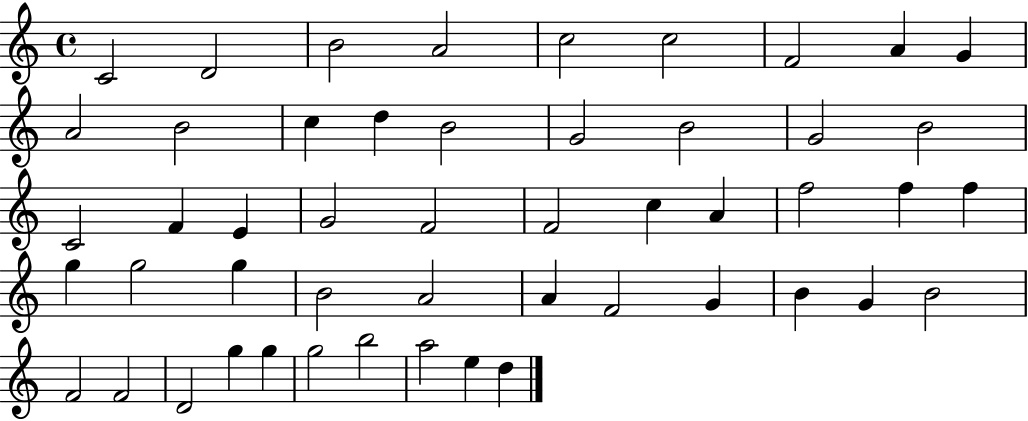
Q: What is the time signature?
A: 4/4